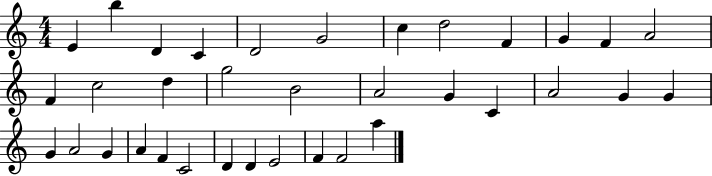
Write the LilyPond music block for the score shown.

{
  \clef treble
  \numericTimeSignature
  \time 4/4
  \key c \major
  e'4 b''4 d'4 c'4 | d'2 g'2 | c''4 d''2 f'4 | g'4 f'4 a'2 | \break f'4 c''2 d''4 | g''2 b'2 | a'2 g'4 c'4 | a'2 g'4 g'4 | \break g'4 a'2 g'4 | a'4 f'4 c'2 | d'4 d'4 e'2 | f'4 f'2 a''4 | \break \bar "|."
}